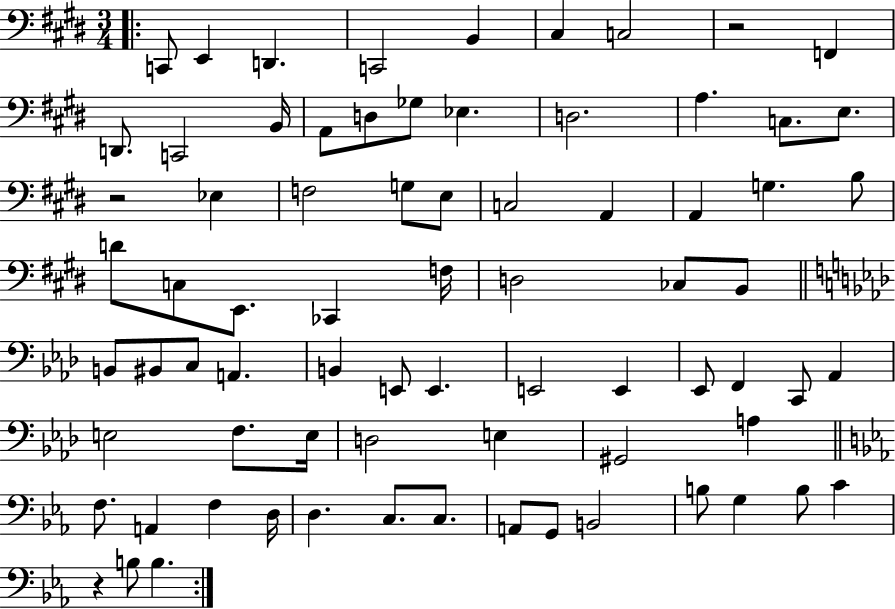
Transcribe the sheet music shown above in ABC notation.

X:1
T:
M:3/4
L:1/8
K:E clef=bass
|: =C,, E,,2 =D,,3 | =C,,4 B,,2 | C,2 =C,4 | z4 =F,,2 |
=D,,3/2 =C,,4 B,,/2 | A,, =D, _G, _E,3 | =D,6 | A,3 =C,3/2 E,3/2 |
z4 _E,2 | =F,4 =G, E, | =C,4 A,,2 | A,,2 =G,3 B, |
=D =C, E,,3/2 _C,,2 =F,/2 | =D,4 _C, B,, ||
K:Fm clef=bass
=B,, ^B,, C, =A,,3 | =B,,2 =E,, =E,,3 | =E,,4 =E,,2 | E,, F,,2 C,, A,,2 |
=E,4 F,3/2 =E,/2 | =D,4 =E,2 | ^G,,4 =A,2 ||
K:Eb clef=bass
F,3/2 =A,,2 F,2 D,/2 | D,3 C,3/2 C,3/2 | =A,, G,, =B,,4 | =B, G,2 =B, C2 |
z2 =B, =B,3 :|